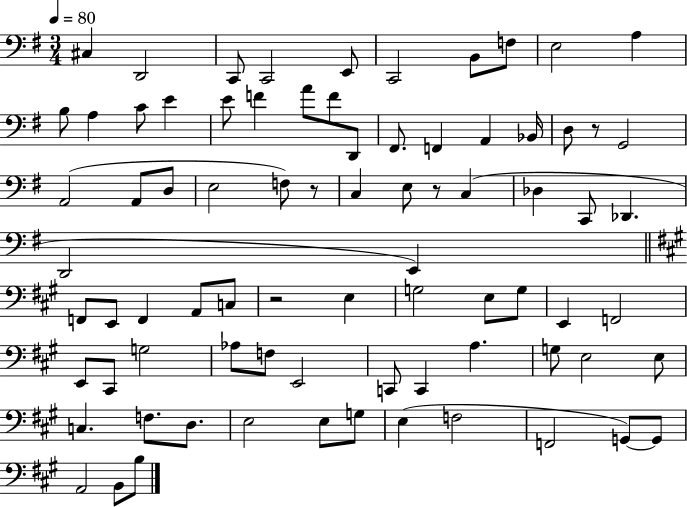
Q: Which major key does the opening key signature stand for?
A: G major